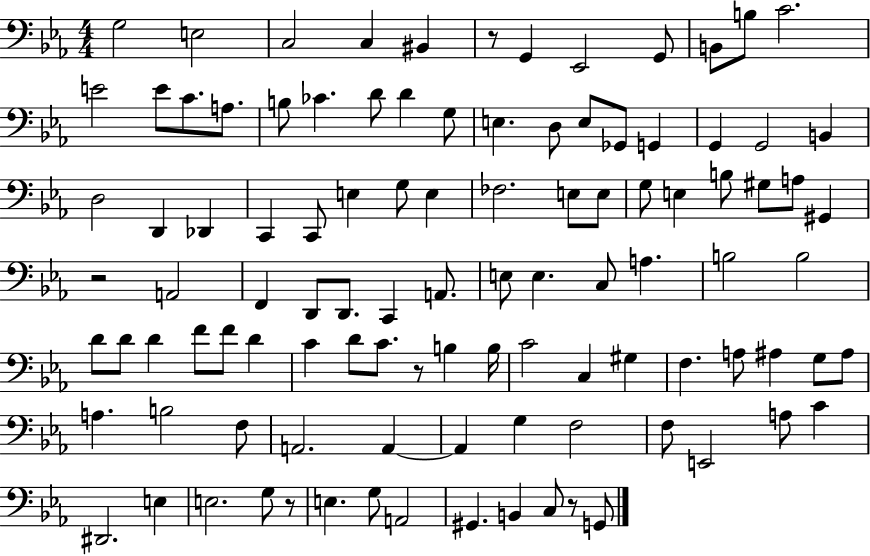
{
  \clef bass
  \numericTimeSignature
  \time 4/4
  \key ees \major
  g2 e2 | c2 c4 bis,4 | r8 g,4 ees,2 g,8 | b,8 b8 c'2. | \break e'2 e'8 c'8. a8. | b8 ces'4. d'8 d'4 g8 | e4. d8 e8 ges,8 g,4 | g,4 g,2 b,4 | \break d2 d,4 des,4 | c,4 c,8 e4 g8 e4 | fes2. e8 e8 | g8 e4 b8 gis8 a8 gis,4 | \break r2 a,2 | f,4 d,8 d,8. c,4 a,8. | e8 e4. c8 a4. | b2 b2 | \break d'8 d'8 d'4 f'8 f'8 d'4 | c'4 d'8 c'8. r8 b4 b16 | c'2 c4 gis4 | f4. a8 ais4 g8 ais8 | \break a4. b2 f8 | a,2. a,4~ | a,4 g4 f2 | f8 e,2 a8 c'4 | \break dis,2. e4 | e2. g8 r8 | e4. g8 a,2 | gis,4. b,4 c8 r8 g,8 | \break \bar "|."
}